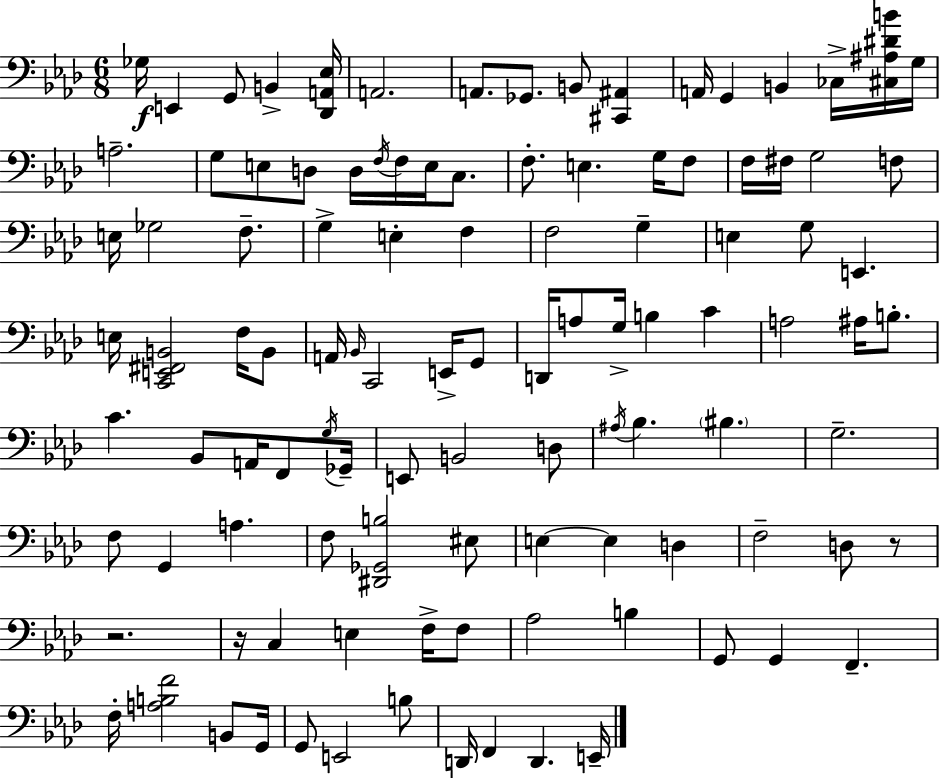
Gb3/s E2/q G2/e B2/q [Db2,A2,Eb3]/s A2/h. A2/e. Gb2/e. B2/e [C#2,A#2]/q A2/s G2/q B2/q Cb3/s [C#3,A#3,D#4,B4]/s G3/s A3/h. G3/e E3/e D3/e D3/s {F3/s} F3/s E3/s C3/e. F3/e. E3/q. G3/s F3/e F3/s F#3/s G3/h F3/e E3/s Gb3/h F3/e. G3/q E3/q F3/q F3/h G3/q E3/q G3/e E2/q. E3/s [C2,E2,F#2,B2]/h F3/s B2/e A2/s {Bb2/s} C2/h E2/s G2/e D2/s A3/e G3/s B3/q C4/q A3/h A#3/s B3/e. C4/q. Bb2/e A2/s F2/e {G3/s} Gb2/s E2/e B2/h D3/e {A#3/s} Bb3/q. B#3/q. G3/h. F3/e G2/q A3/q. F3/e [D#2,Gb2,B3]/h E#3/e E3/q E3/q D3/q F3/h D3/e R/e R/h. R/s C3/q E3/q F3/s F3/e Ab3/h B3/q G2/e G2/q F2/q. F3/s [A3,B3,F4]/h B2/e G2/s G2/e E2/h B3/e D2/s F2/q D2/q. E2/s